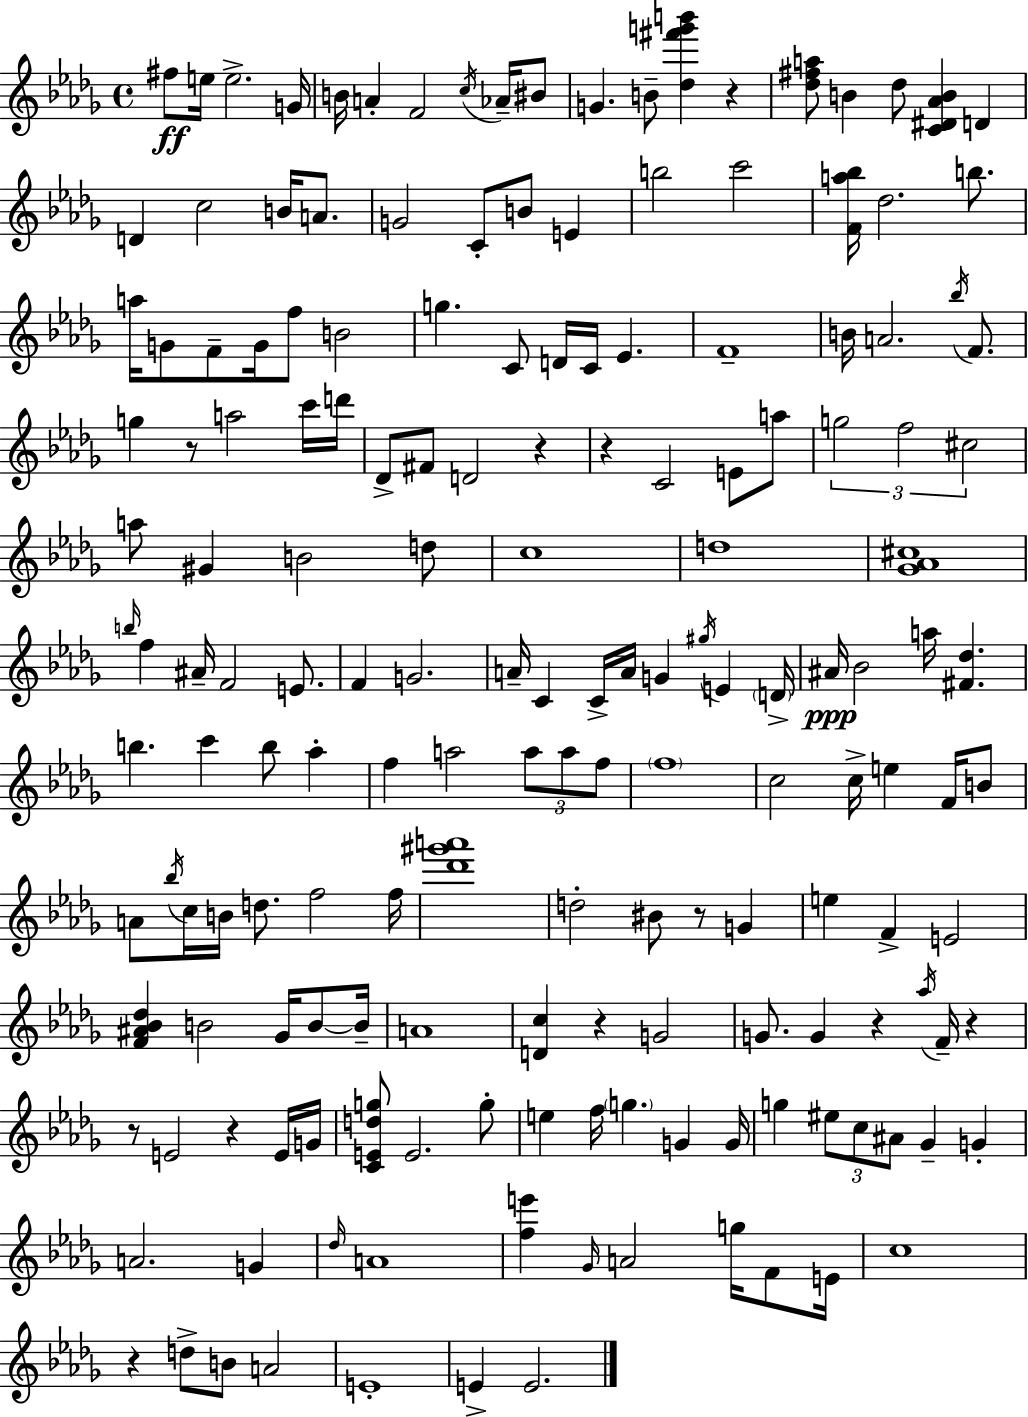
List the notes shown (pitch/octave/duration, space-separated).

F#5/e E5/s E5/h. G4/s B4/s A4/q F4/h {C5/s} Ab4/s B#4/e G4/q. B4/e [Db5,F#6,G6,B6]/q R/q [Db5,F#5,A5]/e B4/q Db5/e [C4,D#4,Ab4,B4]/q D4/q D4/q C5/h B4/s A4/e. G4/h C4/e B4/e E4/q B5/h C6/h [F4,A5,Bb5]/s Db5/h. B5/e. A5/s G4/e F4/e G4/s F5/e B4/h G5/q. C4/e D4/s C4/s Eb4/q. F4/w B4/s A4/h. {Bb5/s} F4/e. G5/q R/e A5/h C6/s D6/s Db4/e F#4/e D4/h R/q R/q C4/h E4/e A5/e 3(G5/h F5/h C#5/h) A5/e G#4/q B4/h D5/e C5/w D5/w [Gb4,Ab4,C#5]/w {B5/s} F5/q A#4/s F4/h E4/e. F4/q G4/h. A4/s C4/q C4/s A4/s G4/q {G#5/s} E4/q D4/s A#4/s Bb4/h A5/s [F#4,Db5]/q. B5/q. C6/q B5/e Ab5/q F5/q A5/h 3(A5/e A5/e F5/e) F5/w C5/h C5/s E5/q F4/s B4/e A4/e {Bb5/s} C5/s B4/s D5/e. F5/h F5/s [Db6,G#6,A6]/w D5/h B#4/e R/e G4/q E5/q F4/q E4/h [F4,A#4,Bb4,Db5]/q B4/h Gb4/s B4/e B4/s A4/w [D4,C5]/q R/q G4/h G4/e. G4/q R/q {Ab5/s} F4/s R/q R/e E4/h R/q E4/s G4/s [C4,E4,D5,G5]/e E4/h. G5/e E5/q F5/s G5/q. G4/q G4/s G5/q 3(E#5/e C5/e A#4/e) Gb4/q G4/q A4/h. G4/q {Db5/s} A4/w [F5,E6]/q {Gb4/s} A4/h G5/s F4/e E4/s C5/w R/q D5/e B4/e A4/h E4/w E4/q E4/h.